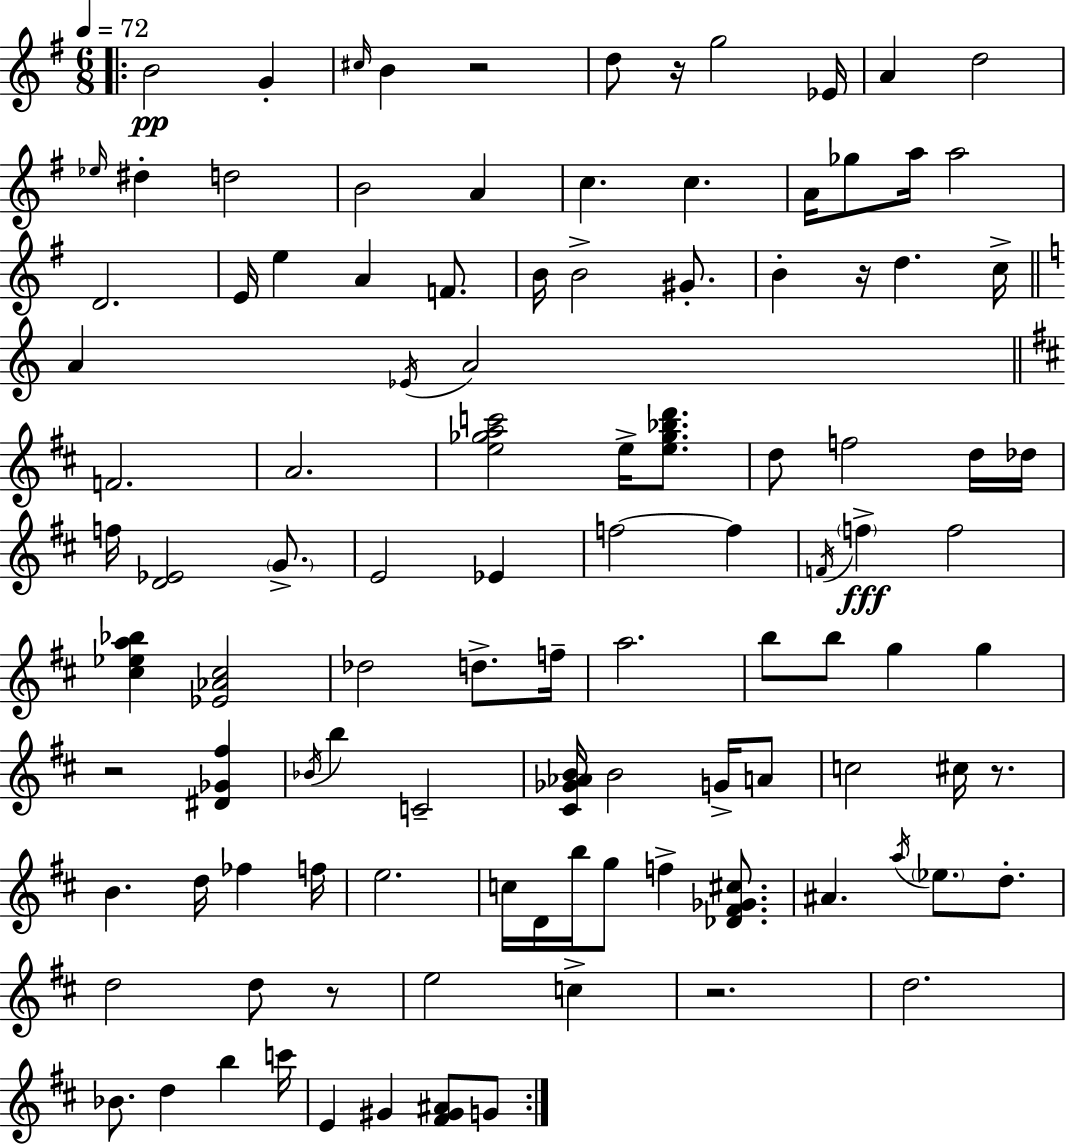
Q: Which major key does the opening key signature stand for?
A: G major